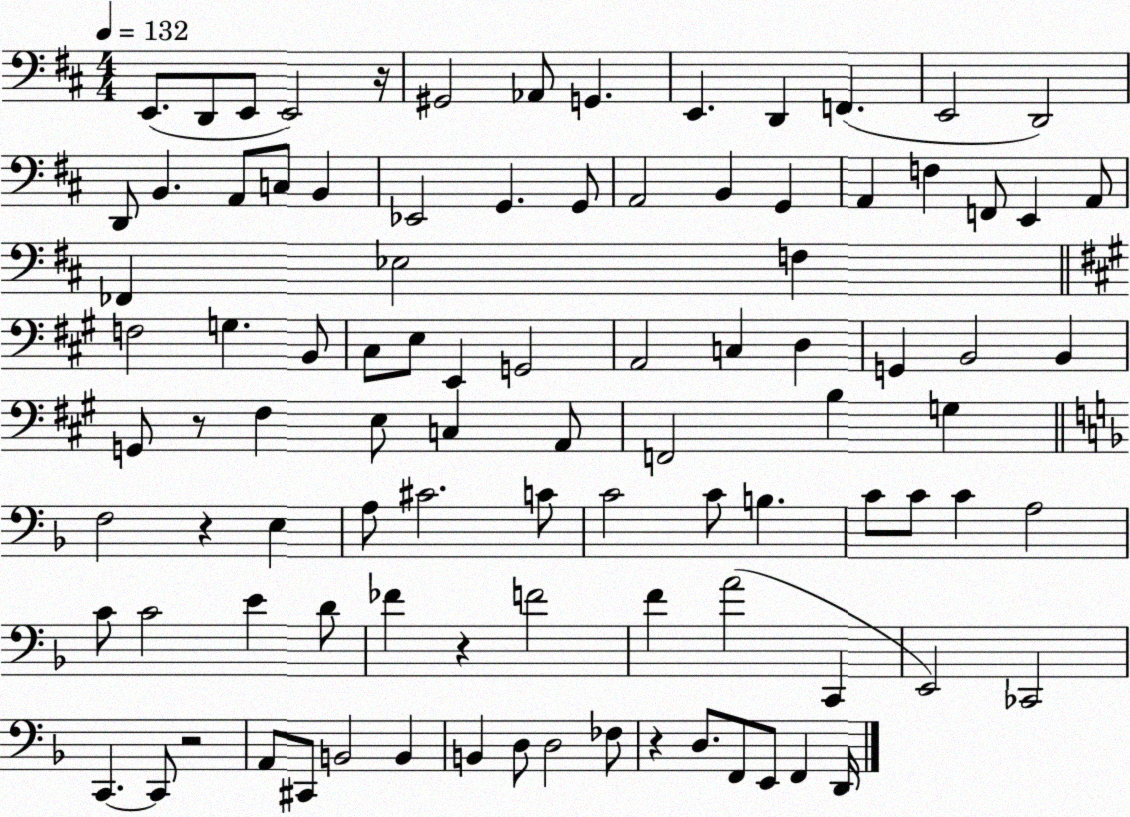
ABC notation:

X:1
T:
M:4/4
L:1/8
Q:1/4=132
K:D clef=bass
(E,,3/2 D,, E,, E,,4) z/2 | ^G,,4 _A,, =G,,3 | E,,3 D,,2 (=F,,3 | E,,4 D,,4) |
D,, B,,3 A,, =C, B,,2 | _E,,4 G,,3 G,, | A,,4 B,,2 G,,2 | A,,2 =F,2 =F,, E,,2 A,, |
_F,,2 _E,4 =F,2 ||
K:A clef=bass
=F,4 =G,3 B,, | C, E, E,,2 =G,,4 | A,,4 =C,2 D,2 | =G,,2 B,,4 B,,2 |
=G,, z F,2 E, =C,2 A,, | =F,,4 B,2 =G,2 ||
K:F clef=bass
F,4 z2 E,2 | A, ^C6 =C | C4 C =B,3 | C C C2 A,4 |
C C4 E2 D | _F2 z2 =F4 | F2 (A4 C,,2 | E,,4) _C,,4 |
C,,3- C,, z4 | A,, ^C,, =B,,4 =B,,2 | =B,,2 D, D,4 _F, | z2 D,3/2 F,, E,, F,,2 D,,/2 |]